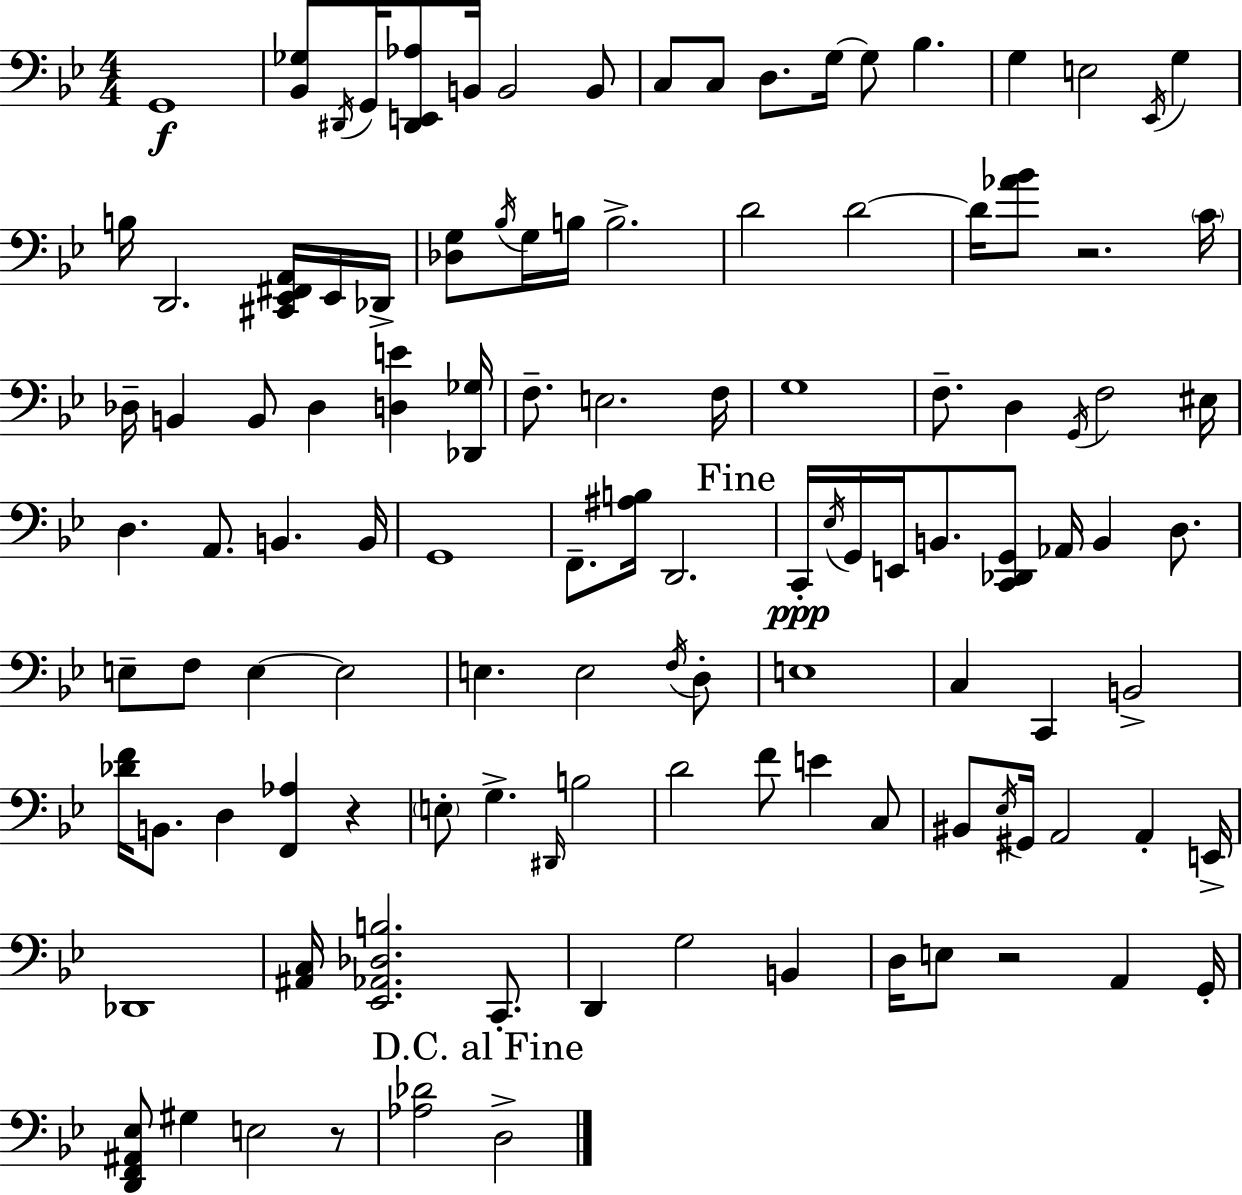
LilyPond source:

{
  \clef bass
  \numericTimeSignature
  \time 4/4
  \key g \minor
  g,1\f | <bes, ges>8 \acciaccatura { dis,16 } g,16 <dis, e, aes>8 b,16 b,2 b,8 | c8 c8 d8. g16~ g8 bes4. | g4 e2 \acciaccatura { ees,16 } g4 | \break b16 d,2. <cis, ees, fis, a,>16 ees,16 des,16-> | <des g>8 \acciaccatura { bes16 } g16 b16 b2.-> | d'2 d'2~ | d'16 <aes' bes'>8 r2. \parenthesize c'16 | \break des16-- b,4 b,8 des4 <d e'>4 <des, ges>16 | f8.-- e2. f16 | g1 | f8.-- d4 \acciaccatura { g,16 } f2 eis16 | \break d4. a,8. b,4. b,16 | g,1 | f,8.-- <ais b>16 d,2. | \once \override Score.RehearsalMark.break-visibility = #begin-of-line-invisible \once \override Score.RehearsalMark.self-alignment-X = #RIGHT \mark "Fine" c,16-.\ppp \acciaccatura { ees16 } g,16 e,16 b,8. <c, des, g,>8 aes,16 b,4 d8. | \break e8-- f8 e4~ e2 | e4. e2 \acciaccatura { f16 } d8-. | e1 | c4 c,4 b,2-> | \break <des' f'>16 b,8. d4 <f, aes>4 r4 | \parenthesize e8-. g4.-> \grace { dis,16 } b2 | d'2 f'8 e'4 c8 | bis,8 \acciaccatura { ees16 } gis,16 a,2 a,4-. e,16-> | \break des,1 | <ais, c>16 <ees, aes, des b>2. c,8.-. | d,4 g2 b,4 | d16 e8 r2 a,4 g,16-. | \break <d, f, ais, ees>8 gis4 e2 r8 | <aes des'>2 d2-> | \once \override Score.RehearsalMark.break-visibility = #begin-of-line-invisible \once \override Score.RehearsalMark.self-alignment-X = #RIGHT \mark "D.C. al Fine" \bar "|."
}